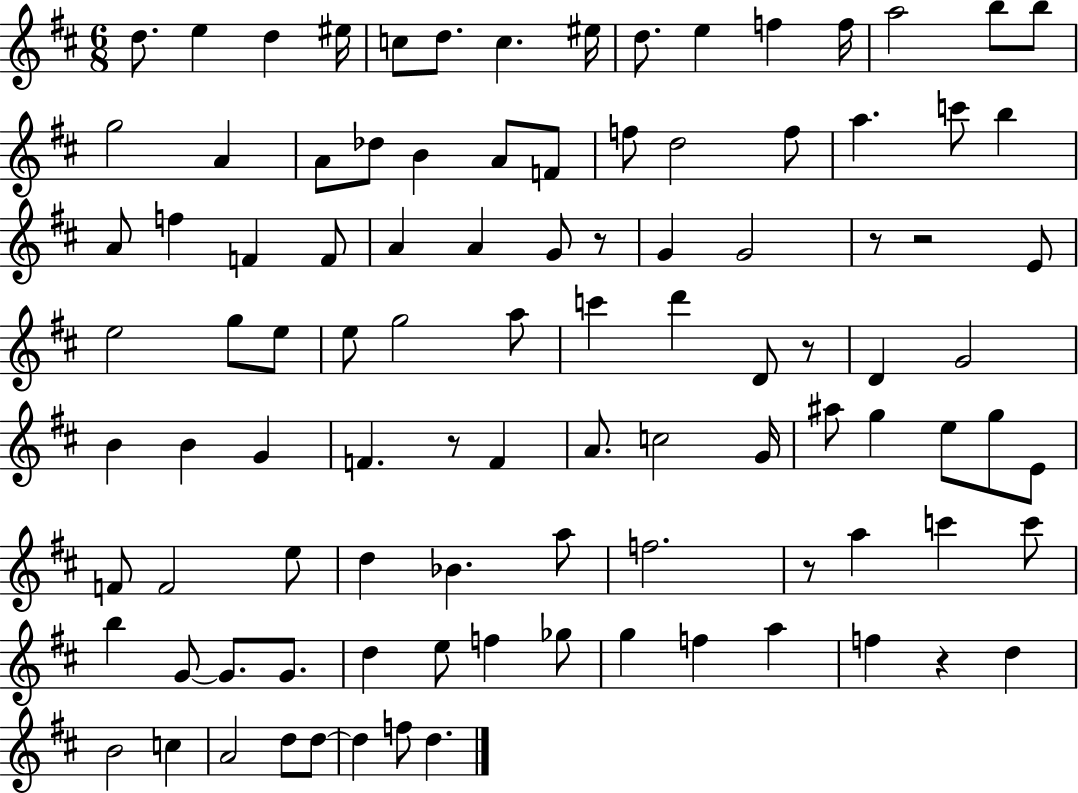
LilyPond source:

{
  \clef treble
  \numericTimeSignature
  \time 6/8
  \key d \major
  d''8. e''4 d''4 eis''16 | c''8 d''8. c''4. eis''16 | d''8. e''4 f''4 f''16 | a''2 b''8 b''8 | \break g''2 a'4 | a'8 des''8 b'4 a'8 f'8 | f''8 d''2 f''8 | a''4. c'''8 b''4 | \break a'8 f''4 f'4 f'8 | a'4 a'4 g'8 r8 | g'4 g'2 | r8 r2 e'8 | \break e''2 g''8 e''8 | e''8 g''2 a''8 | c'''4 d'''4 d'8 r8 | d'4 g'2 | \break b'4 b'4 g'4 | f'4. r8 f'4 | a'8. c''2 g'16 | ais''8 g''4 e''8 g''8 e'8 | \break f'8 f'2 e''8 | d''4 bes'4. a''8 | f''2. | r8 a''4 c'''4 c'''8 | \break b''4 g'8~ g'8. g'8. | d''4 e''8 f''4 ges''8 | g''4 f''4 a''4 | f''4 r4 d''4 | \break b'2 c''4 | a'2 d''8 d''8~ | d''4 f''8 d''4. | \bar "|."
}